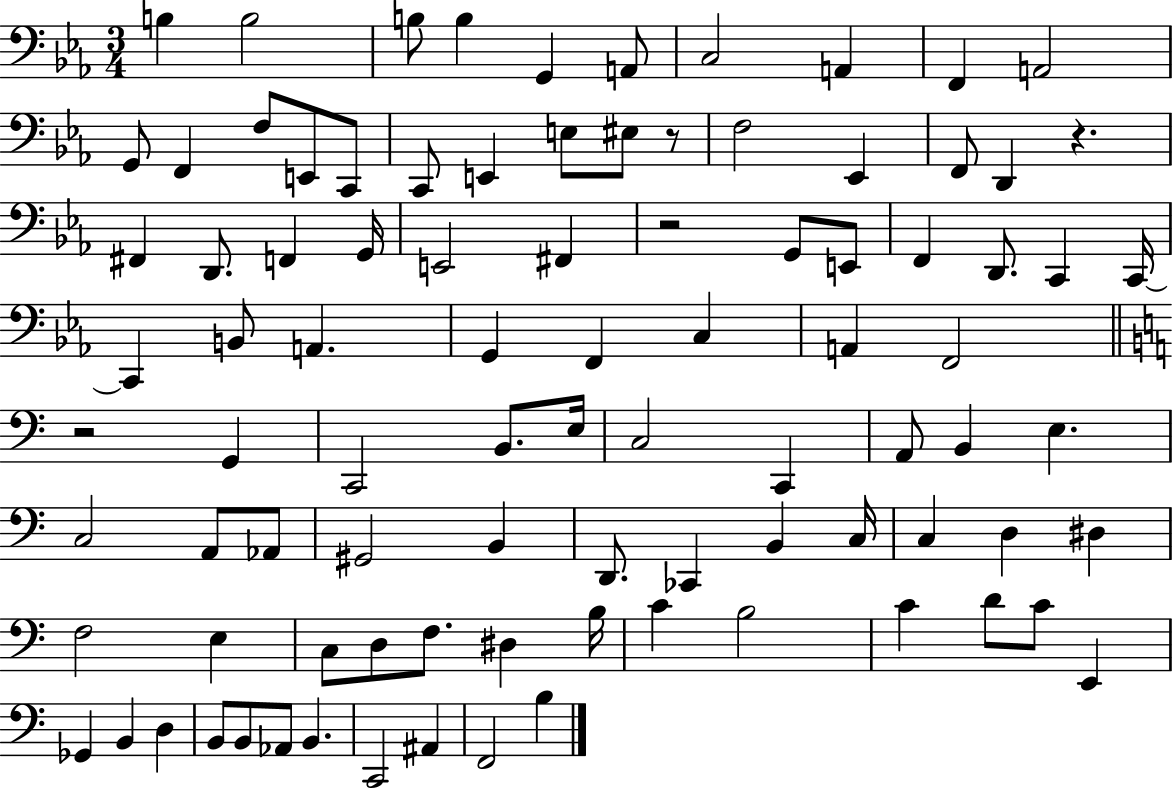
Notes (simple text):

B3/q B3/h B3/e B3/q G2/q A2/e C3/h A2/q F2/q A2/h G2/e F2/q F3/e E2/e C2/e C2/e E2/q E3/e E#3/e R/e F3/h Eb2/q F2/e D2/q R/q. F#2/q D2/e. F2/q G2/s E2/h F#2/q R/h G2/e E2/e F2/q D2/e. C2/q C2/s C2/q B2/e A2/q. G2/q F2/q C3/q A2/q F2/h R/h G2/q C2/h B2/e. E3/s C3/h C2/q A2/e B2/q E3/q. C3/h A2/e Ab2/e G#2/h B2/q D2/e. Cb2/q B2/q C3/s C3/q D3/q D#3/q F3/h E3/q C3/e D3/e F3/e. D#3/q B3/s C4/q B3/h C4/q D4/e C4/e E2/q Gb2/q B2/q D3/q B2/e B2/e Ab2/e B2/q. C2/h A#2/q F2/h B3/q